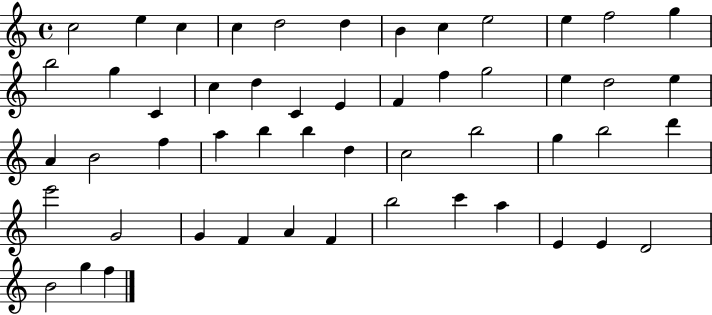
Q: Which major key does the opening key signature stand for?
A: C major